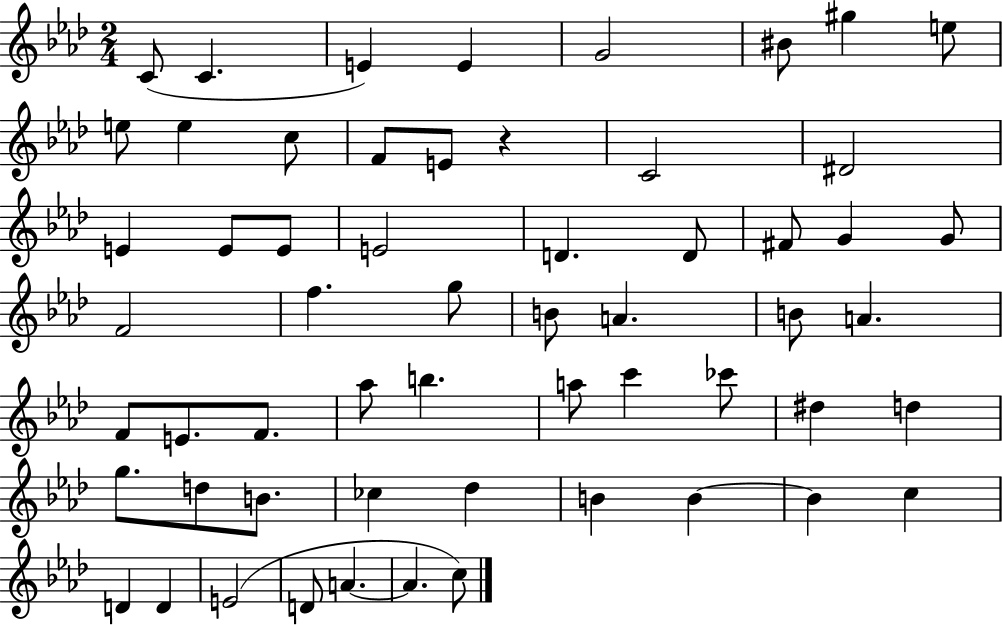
X:1
T:
M:2/4
L:1/8
K:Ab
(C C3 | =E2) =E2 | G4 | ^B ^g2 =e |
=e =e2 c | F =E z2 | C4 | ^D4 |
=E2 =E =E | =E4 | =D3 =D | ^F G2 G |
F4 | f3 g | =B =A3 | =B =A3 |
F =E3/2 F3/2 | a =b3 | =a c'2 _c' | ^d2 =d2 |
g3/2 =d =B3/2 | _c2 d2 | =B2 =B2- | =B2 c2 |
=D2 =D2 | (=E4 | =D =A3- | =A3 c) |]